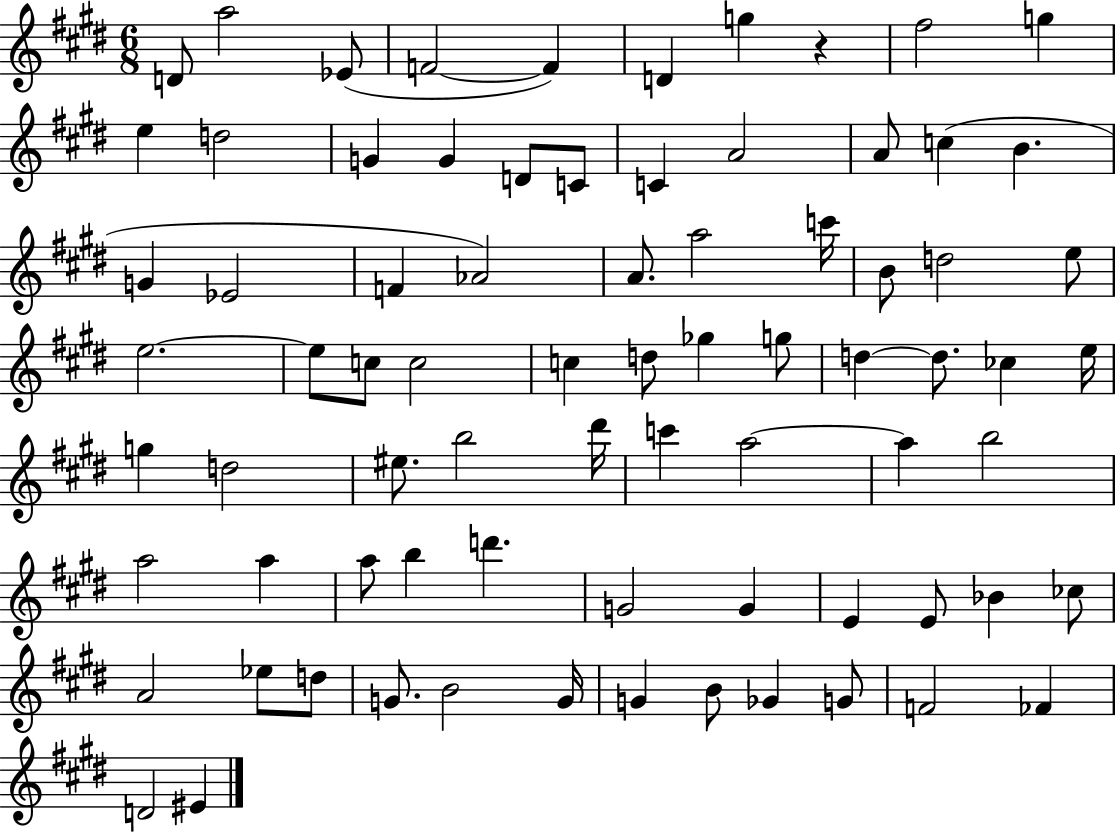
{
  \clef treble
  \numericTimeSignature
  \time 6/8
  \key e \major
  d'8 a''2 ees'8( | f'2~ f'4) | d'4 g''4 r4 | fis''2 g''4 | \break e''4 d''2 | g'4 g'4 d'8 c'8 | c'4 a'2 | a'8 c''4( b'4. | \break g'4 ees'2 | f'4 aes'2) | a'8. a''2 c'''16 | b'8 d''2 e''8 | \break e''2.~ | e''8 c''8 c''2 | c''4 d''8 ges''4 g''8 | d''4~ d''8. ces''4 e''16 | \break g''4 d''2 | eis''8. b''2 dis'''16 | c'''4 a''2~ | a''4 b''2 | \break a''2 a''4 | a''8 b''4 d'''4. | g'2 g'4 | e'4 e'8 bes'4 ces''8 | \break a'2 ees''8 d''8 | g'8. b'2 g'16 | g'4 b'8 ges'4 g'8 | f'2 fes'4 | \break d'2 eis'4 | \bar "|."
}